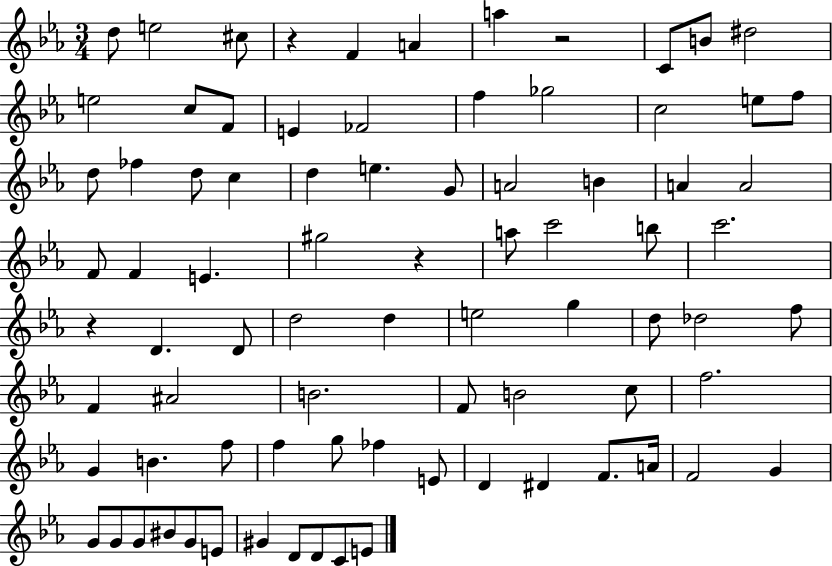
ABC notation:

X:1
T:
M:3/4
L:1/8
K:Eb
d =e4 ^c | z2 F2 =A2 | =a2 z4 | C =B ^d4 |
=e4 c F | =E2 _F4 | f2 _g4 | c4 =e f |
d _f2 d c2 | d2 =e3 G | =A4 =B2 | =A2 =A4 |
F F2 =E3 | ^g4 z2 | =a c'4 =b | c'6 |
z2 D3 D | d4 d2 | =e4 g2 | d _d4 f |
F2 ^A4 | =B6 | F =B4 c | f6 |
G2 =B3 f | f2 g _f2 =E | D2 ^D2 F3/2 =A/2 | F4 G2 |
G G G ^B G =E | ^G2 D D C =E |]